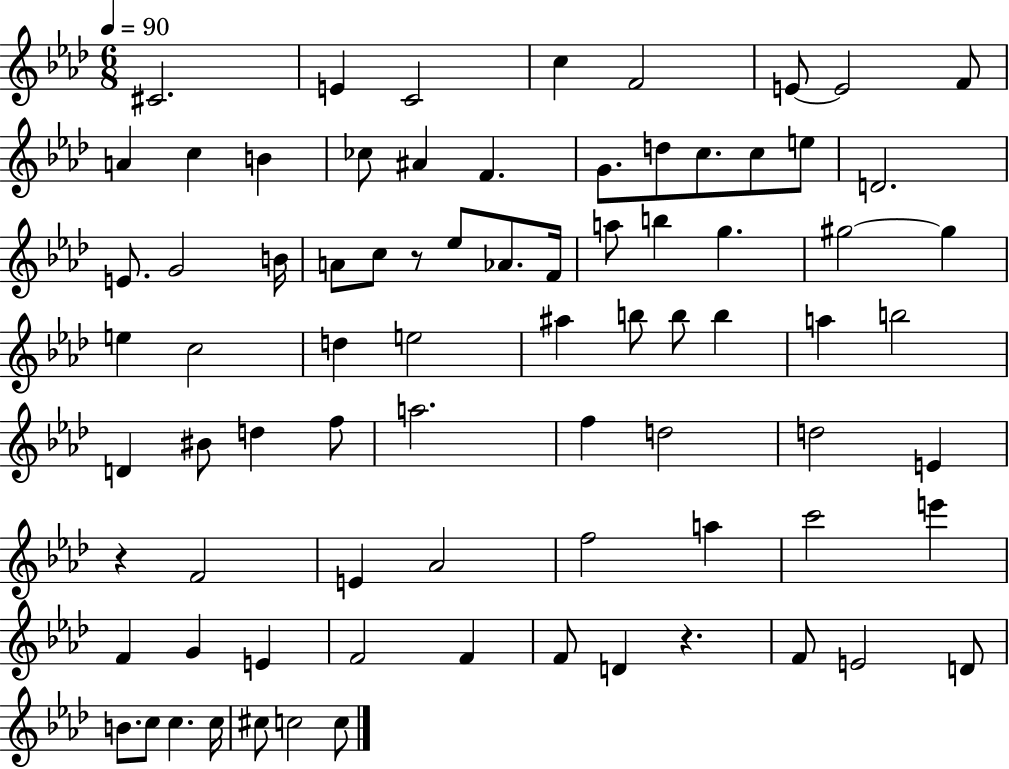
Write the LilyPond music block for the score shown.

{
  \clef treble
  \numericTimeSignature
  \time 6/8
  \key aes \major
  \tempo 4 = 90
  cis'2. | e'4 c'2 | c''4 f'2 | e'8~ e'2 f'8 | \break a'4 c''4 b'4 | ces''8 ais'4 f'4. | g'8. d''8 c''8. c''8 e''8 | d'2. | \break e'8. g'2 b'16 | a'8 c''8 r8 ees''8 aes'8. f'16 | a''8 b''4 g''4. | gis''2~ gis''4 | \break e''4 c''2 | d''4 e''2 | ais''4 b''8 b''8 b''4 | a''4 b''2 | \break d'4 bis'8 d''4 f''8 | a''2. | f''4 d''2 | d''2 e'4 | \break r4 f'2 | e'4 aes'2 | f''2 a''4 | c'''2 e'''4 | \break f'4 g'4 e'4 | f'2 f'4 | f'8 d'4 r4. | f'8 e'2 d'8 | \break b'8. c''8 c''4. c''16 | cis''8 c''2 c''8 | \bar "|."
}